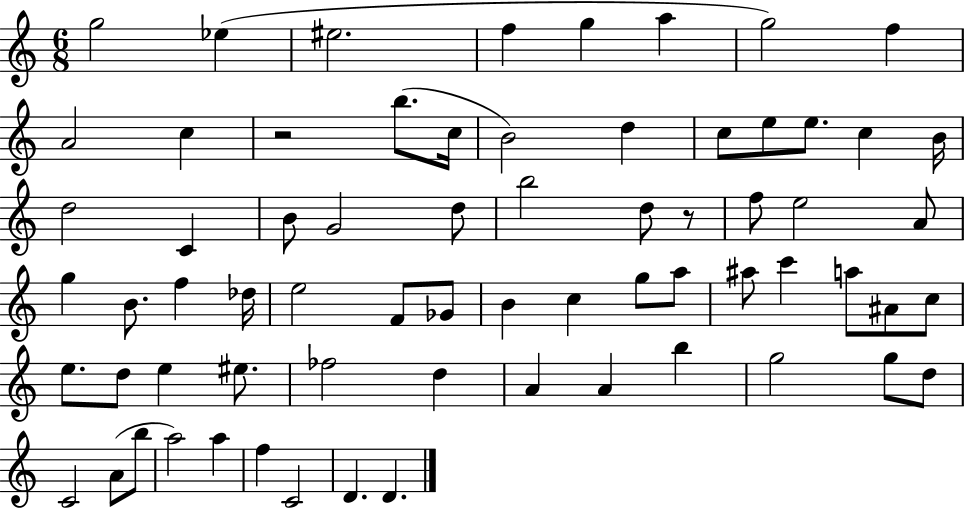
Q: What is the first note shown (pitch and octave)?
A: G5